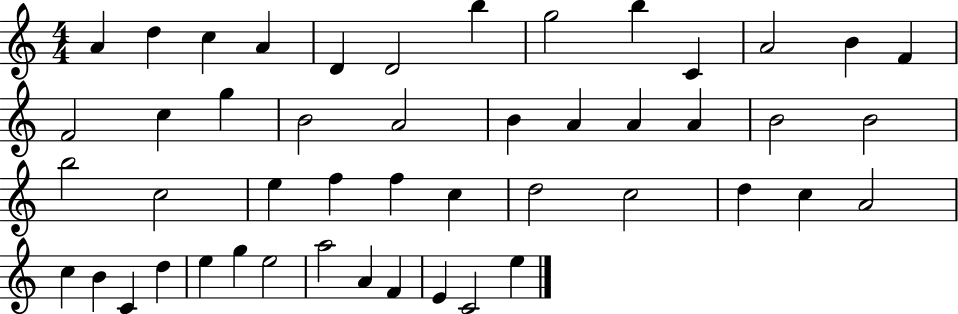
A4/q D5/q C5/q A4/q D4/q D4/h B5/q G5/h B5/q C4/q A4/h B4/q F4/q F4/h C5/q G5/q B4/h A4/h B4/q A4/q A4/q A4/q B4/h B4/h B5/h C5/h E5/q F5/q F5/q C5/q D5/h C5/h D5/q C5/q A4/h C5/q B4/q C4/q D5/q E5/q G5/q E5/h A5/h A4/q F4/q E4/q C4/h E5/q